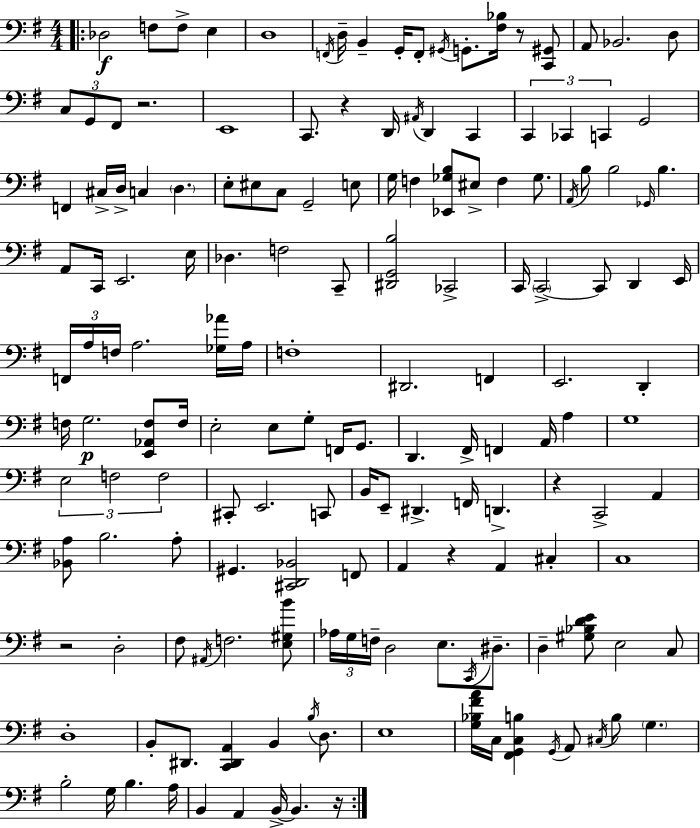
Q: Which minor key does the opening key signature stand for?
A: E minor